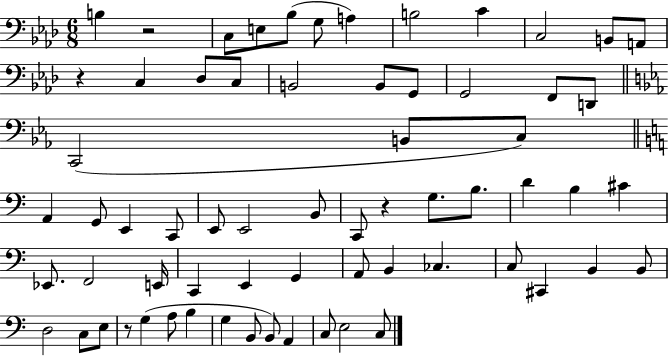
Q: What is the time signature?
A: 6/8